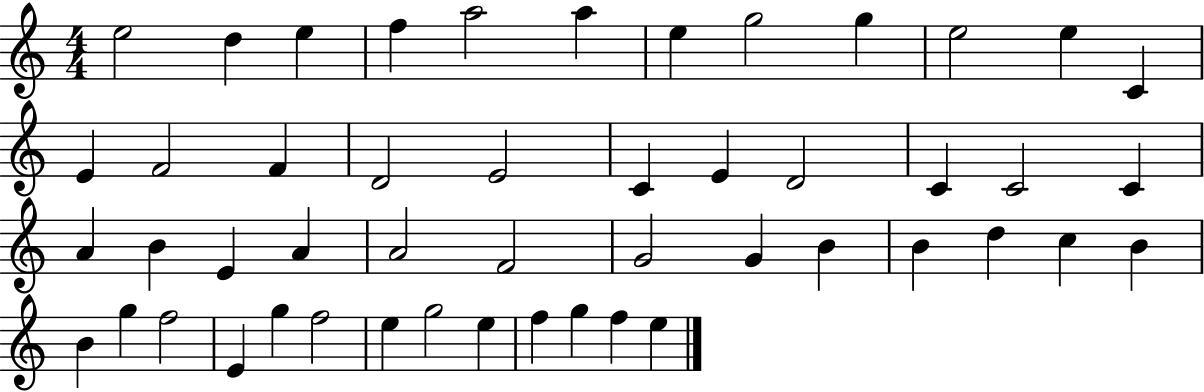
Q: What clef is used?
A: treble